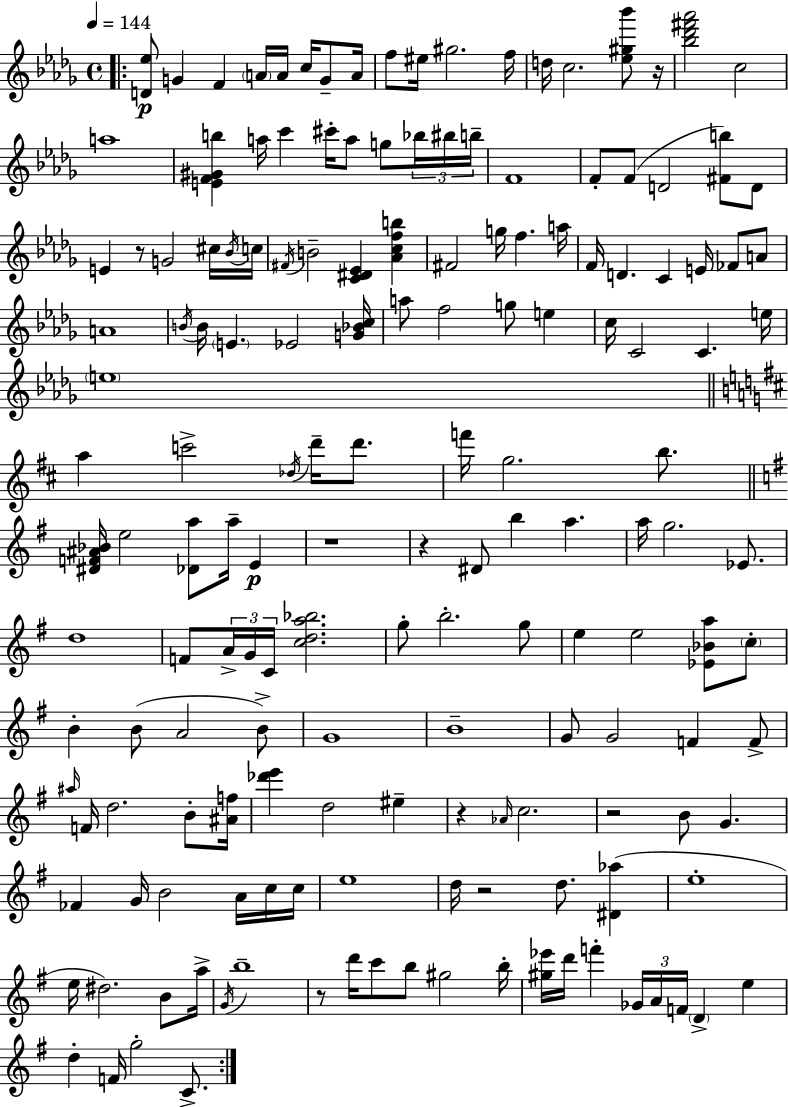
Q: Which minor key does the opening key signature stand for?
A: Bb minor